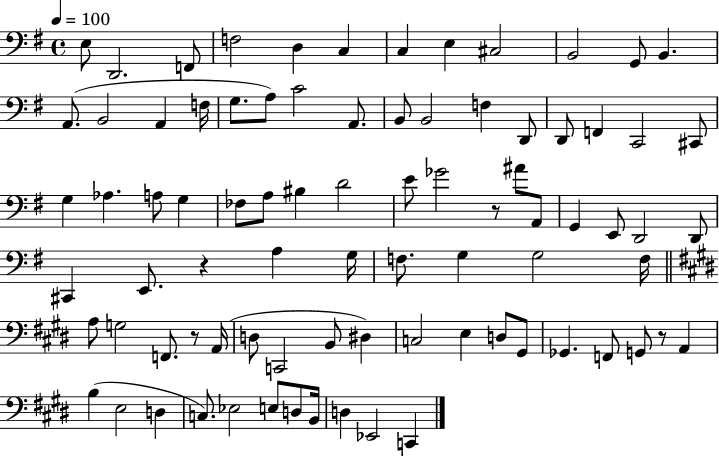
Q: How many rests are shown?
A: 4